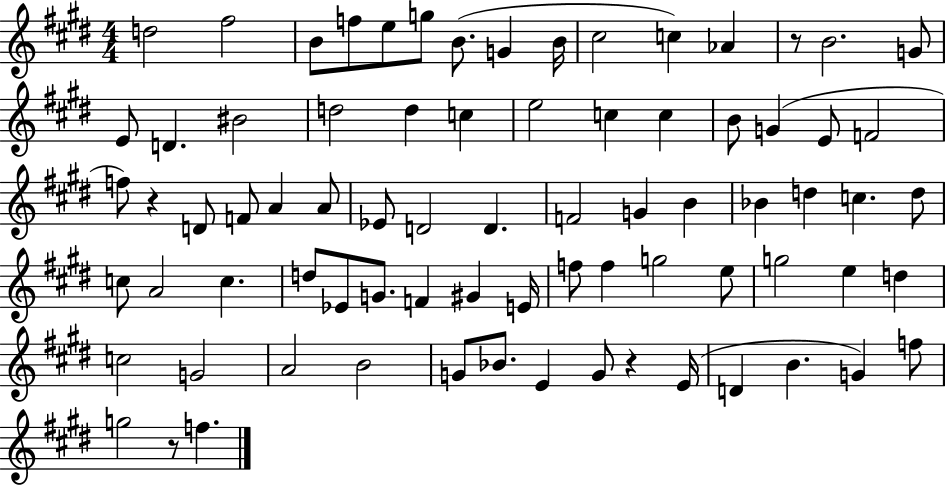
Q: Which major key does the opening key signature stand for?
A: E major